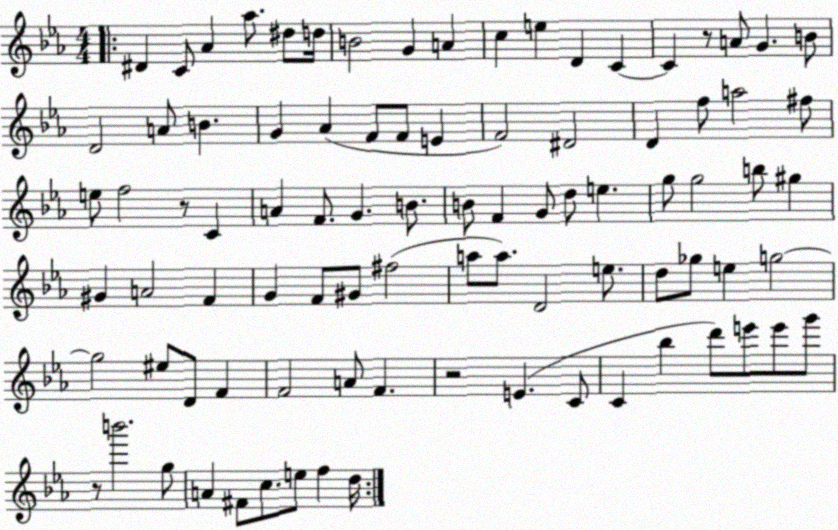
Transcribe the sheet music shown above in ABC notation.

X:1
T:
M:4/4
L:1/8
K:Eb
|: ^D2 C A2 a3/2 ^d =d/2 | =B4 G2 =A2 | c2 =e2 D2 C2- | C2 z =A G3 =B |
D4 =A =B3 | G2 (A2 F F =E2 | F4) ^D4 | D2 f =a4 ^f |
=e f4 z C2 | =A2 F3/2 G3 =B3/2 | =B F2 G d =e3 | g g4 =b ^g2 |
^G2 =A4 F2 | G2 F ^G (^f4 | =a =a3/2) D4 =e3/2 | d _g =e2 =g4- |
g4 ^e D F2 | F4 =A F3 | z4 (=E3 C | C2 b2 d') =e' =e' g' |
z =b'6 g | =A2 ^F c3/2 =e =f2 d/2 :|